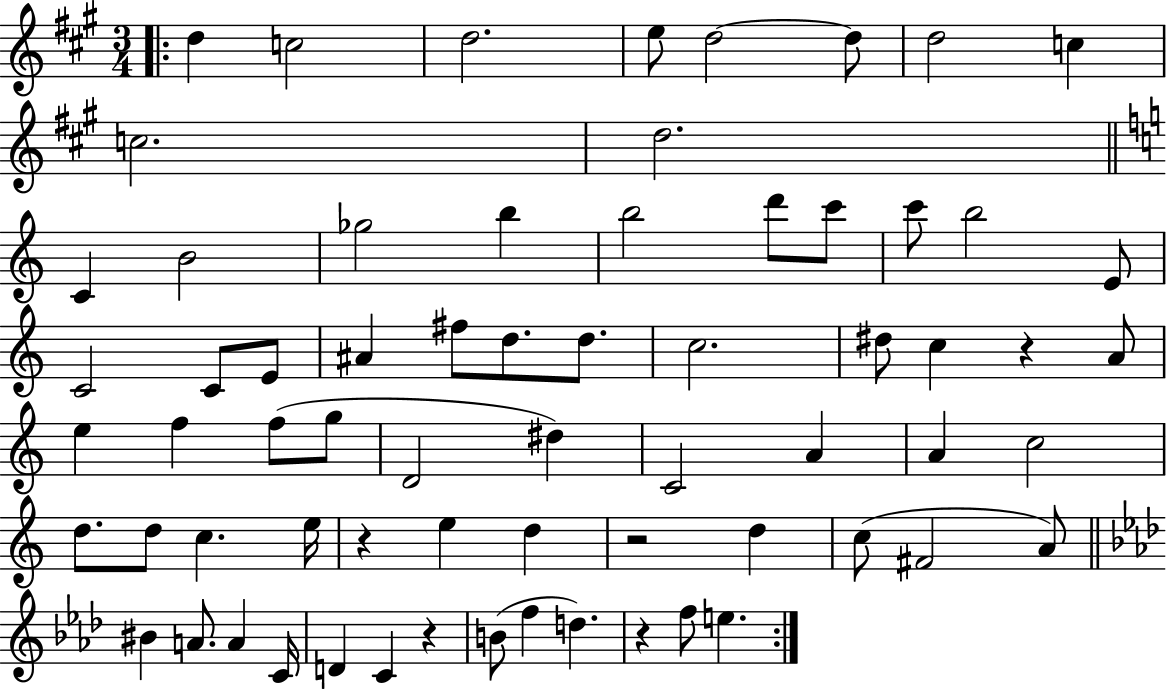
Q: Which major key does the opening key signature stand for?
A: A major